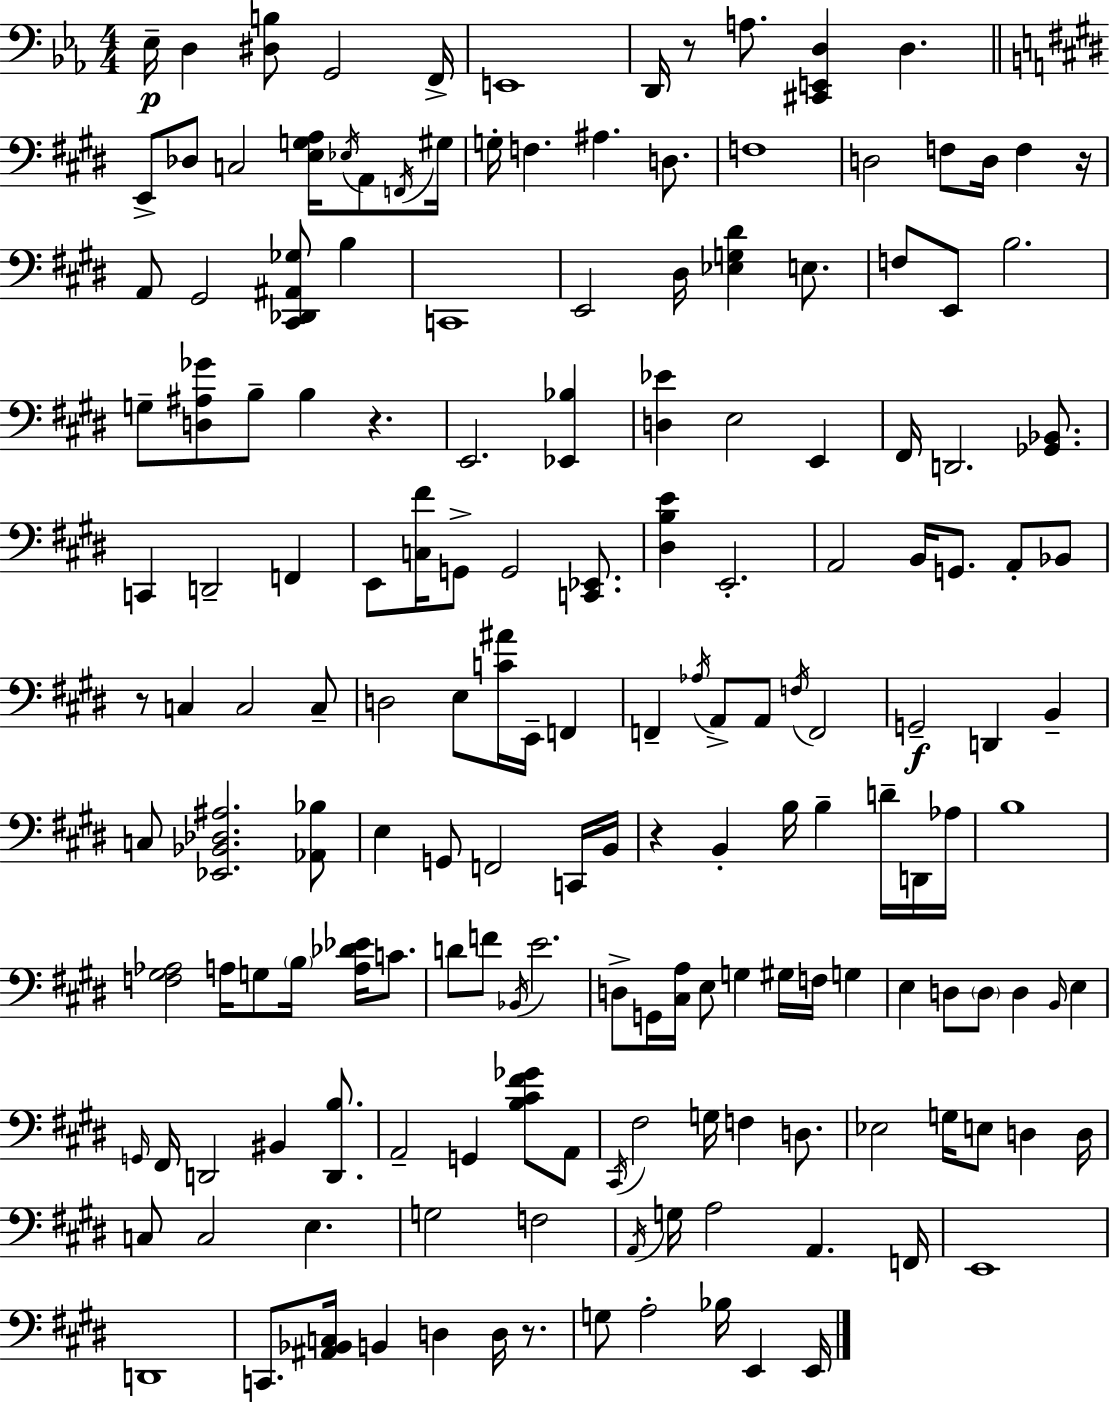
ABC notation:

X:1
T:
M:4/4
L:1/8
K:Eb clef=bass
!p!!tenuto!E,/2 D,2 [^D,=B,] G,,4 !accent!F,,/2 | =E,,8 | D,,/2 z =A,3/2 [^C,,=E,,D,]2 D,3 ||
K:E clef=bass
!accent!E,, _D, =C,4 [E,=G,A,]/2 {/_E,/2} A,, {/=F,,/2} ^G,/2 | .=G,/2 =F,3 ^A,3 =D,3/2 | =F,8 | =D,4 =F, =D,/2 =F,2 z/2 |
A,, G,,4 [C,,_D,,^A,,_G,] B,2 | =C,,8 | E,,4 D,/2 [_E,=G,D]2 =E,3/2 | =F, E,, B,6 |
!tenuto!=G, [=D,^A,_G] !tenuto!B, B,2 z3 | E,,6 [_E,,_B,]2 | [=D,_E]2 =E,4 =E,,2 | F,,/2 =D,,6 [_G,,_B,,]3/2 |
=C,,2 !tenuto!=D,,4 =F,,2 | E,, [=C,F]/2 !accent!=G,, =G,,4 [=C,,_E,,]3/2 | [D,B,E]2 .E,,6 | A,,4 B,,/2 =G,,3/2 .A,, _B,, |
z =C,2 =C,4 !tenuto!=C, | =D,4 E, [=C^A]/2 !tenuto!E,,/2 =F,,2 | !tenuto!=F,,2 {/_A,/2} !accent!=A,, =A,, {/=F,/2} =F,,4 | !f!!tenuto!=G,,4 =D,,2 !tenuto!B,,2 |
=C, [_E,,_B,,_D,^A,]6 [_A,,_B,] | E,2 =G,, =F,,4 =C,,/2 B,,/2 | z2 .B,,2 B,/2 !tenuto!B,2 !tenuto!=D/2 =D,,/2 _A,/2 | B,8 |
[=F,G,_A,]4 =A,/2 =G, B,/2 [=A,_D_E]/2 =C3/2 | =D =F {/_B,,/2} E6 | !accent!=D, =G,,/2 [C,A,]/2 E, =G,2 ^G,/2 =F,/2 =G,2 | E,2 =D, =D, =D,2 {B,,/2} E,2 |
{=G,,/2} F,,/2 =D,,4 ^B,,2 [=D,,=B,]3/2 | !tenuto!A,,4 =G,,2 [B,CF_G] A,, | {/C,,/2} F,4 =G,/2 =F,2 =D,3/2 | _E,4 =G,/2 =E, =D,2 =D,/2 |
=C, =C,4 E,3 | =G,4 =F,4 | {/A,,/2} =G,/2 A,4 A,,3 =F,,/2 | E,,8 |
=D,,8 | =C,,3/2 [^A,,_B,,=C,]/2 =B,,2 =D,2 =D,/2 z3/2 | =G, .A,4 _B,/2 E,,2 E,,/2 |]